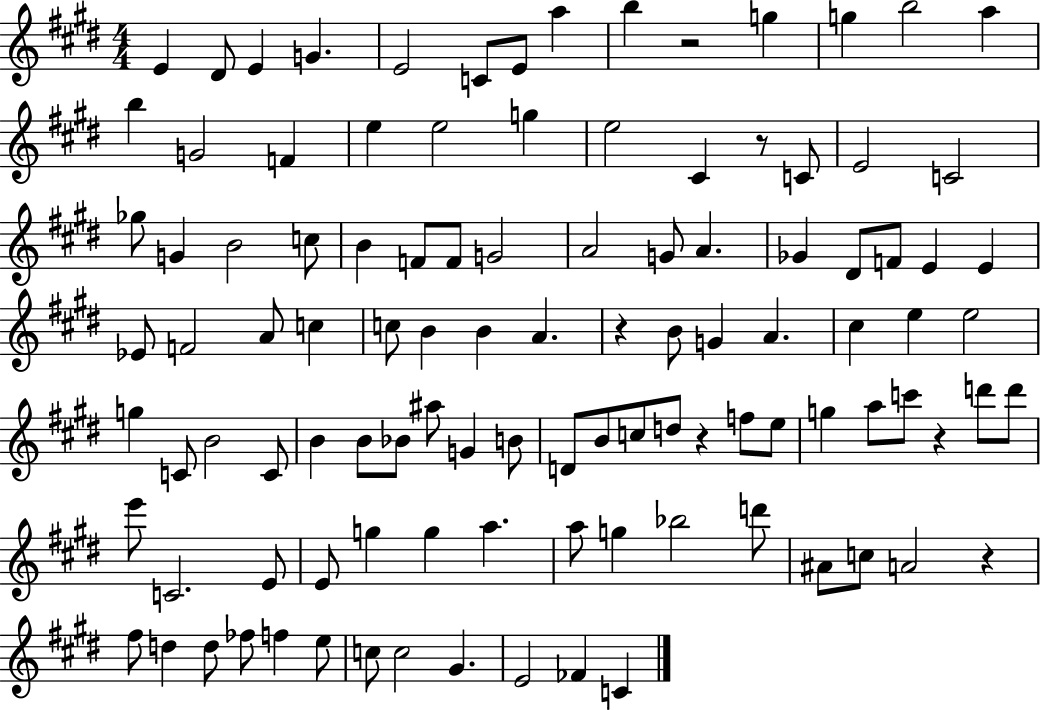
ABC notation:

X:1
T:
M:4/4
L:1/8
K:E
E2 D E2 =G3 | E4 =C E a2 | b2 z4 =g2 | =g2 b4 a2 |
b2 =G4 =F2 | e2 e4 =g2 | e4 C2 z =C | E4 =C4 |
_g =G2 B4 =c | B2 =F =F =G4 | A4 =G A3 | _G2 D =F E2 E2 |
_E =F4 A =c2 | =c B2 B2 A3 | z2 B =G2 A3 | c2 e2 e4 |
=g2 =C B4 =C | B2 B _B ^a =G2 =B | =D B =c =d z2 =f e | =g2 a =c' z2 =d' =d' |
e' =C6 E | E =g2 =g2 a3 | a =g2 _b4 =d' | ^A =c =A4 z2 |
f =d2 =d _f =f2 e | =c =c4 G3 | E4 _F2 =C2 |]